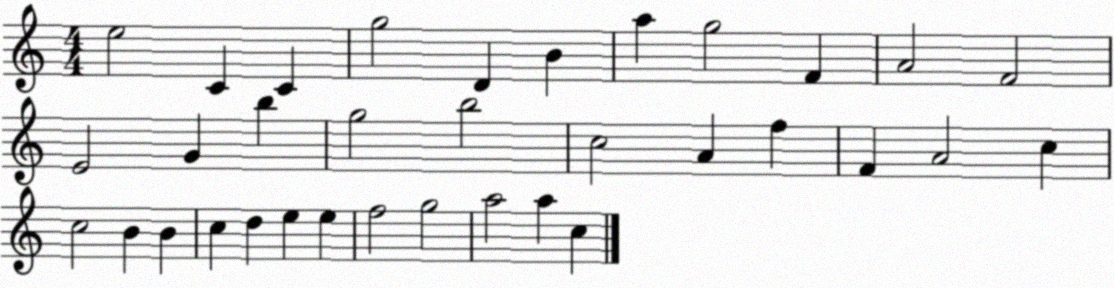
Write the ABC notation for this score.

X:1
T:
M:4/4
L:1/8
K:C
e4 C2 C2 | g4 D2 B2 | a2 g4 F2 | A4 F4 |
E4 G2 b2 | g4 b4 | c4 A2 f2 | F2 A4 c2 |
c4 B2 B2 | c2 d2 e2 e2 | f4 g4 | a4 a2 c2 |]